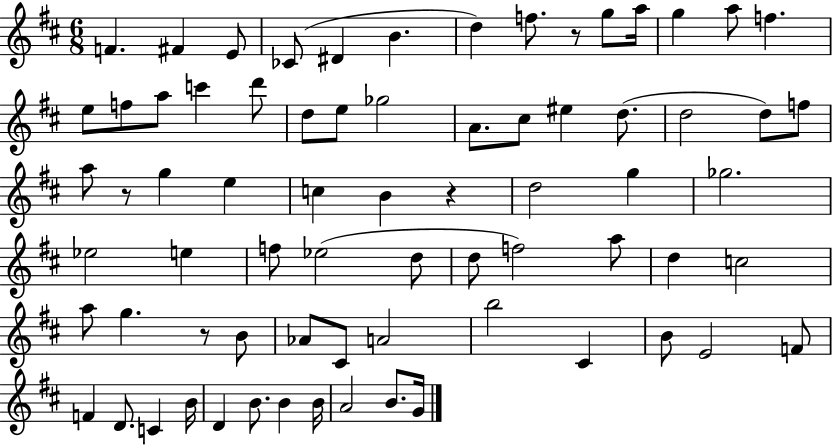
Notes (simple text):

F4/q. F#4/q E4/e Cb4/e D#4/q B4/q. D5/q F5/e. R/e G5/e A5/s G5/q A5/e F5/q. E5/e F5/e A5/e C6/q D6/e D5/e E5/e Gb5/h A4/e. C#5/e E#5/q D5/e. D5/h D5/e F5/e A5/e R/e G5/q E5/q C5/q B4/q R/q D5/h G5/q Gb5/h. Eb5/h E5/q F5/e Eb5/h D5/e D5/e F5/h A5/e D5/q C5/h A5/e G5/q. R/e B4/e Ab4/e C#4/e A4/h B5/h C#4/q B4/e E4/h F4/e F4/q D4/e. C4/q B4/s D4/q B4/e. B4/q B4/s A4/h B4/e. G4/s